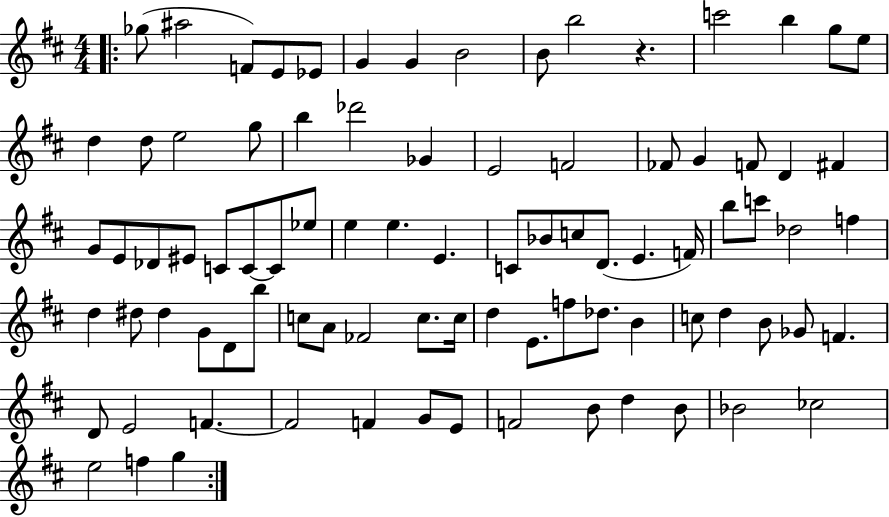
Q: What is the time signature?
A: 4/4